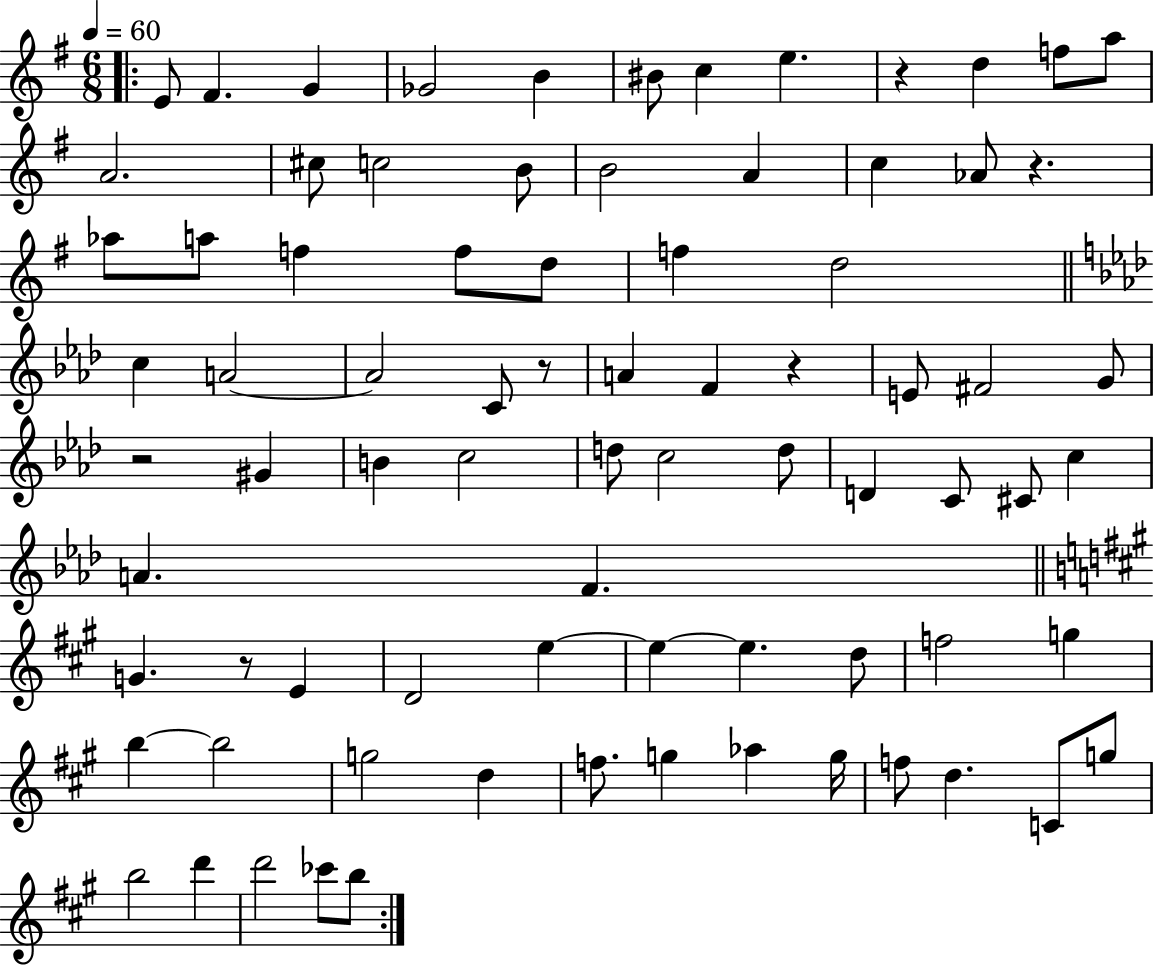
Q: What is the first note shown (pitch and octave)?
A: E4